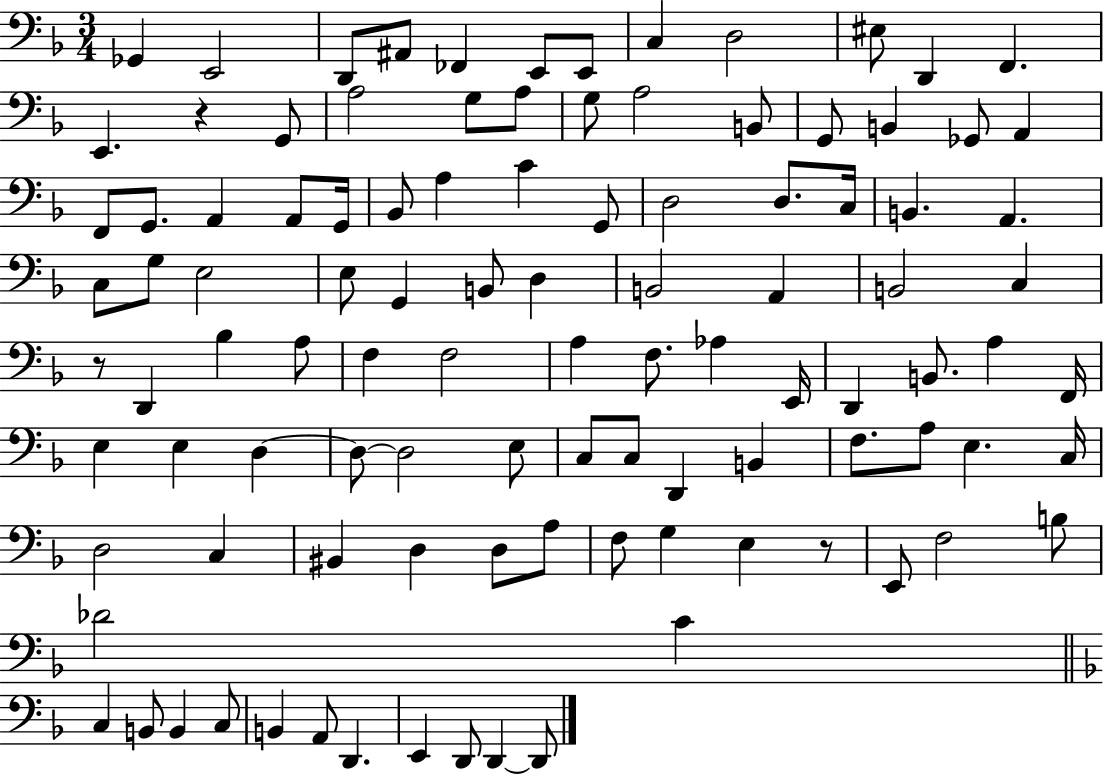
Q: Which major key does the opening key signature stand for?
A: F major